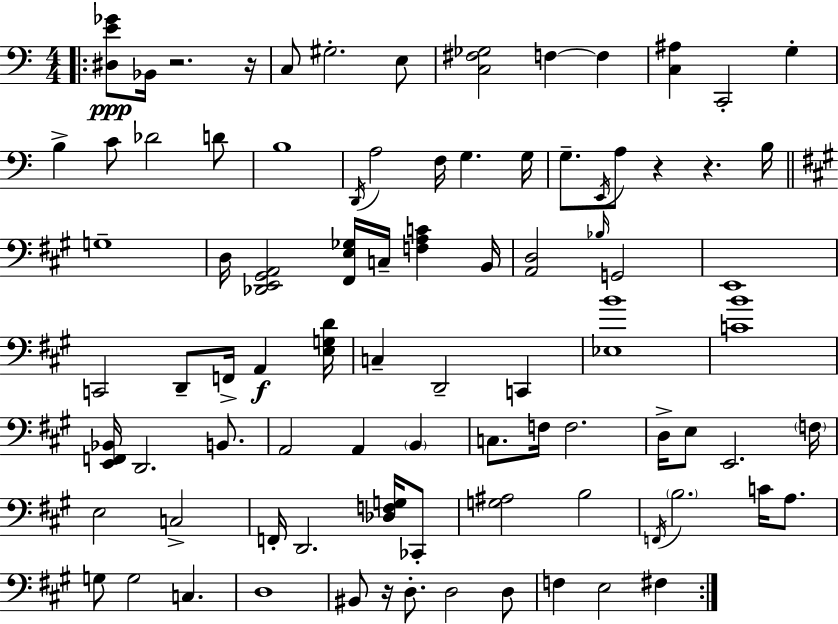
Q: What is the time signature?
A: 4/4